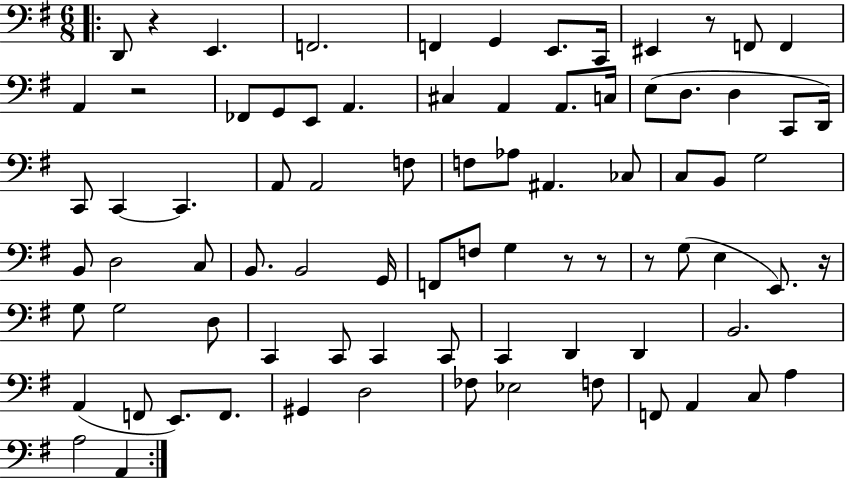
{
  \clef bass
  \numericTimeSignature
  \time 6/8
  \key g \major
  \repeat volta 2 { \bar ".|:" d,8 r4 e,4. | f,2. | f,4 g,4 e,8. c,16 | eis,4 r8 f,8 f,4 | \break a,4 r2 | fes,8 g,8 e,8 a,4. | cis4 a,4 a,8. c16 | e8( d8. d4 c,8 d,16) | \break c,8 c,4~ c,4. | a,8 a,2 f8 | f8 aes8 ais,4. ces8 | c8 b,8 g2 | \break b,8 d2 c8 | b,8. b,2 g,16 | f,8 f8 g4 r8 r8 | r8 g8( e4 e,8.) r16 | \break g8 g2 d8 | c,4 c,8 c,4 c,8 | c,4 d,4 d,4 | b,2. | \break a,4( f,8 e,8.) f,8. | gis,4 d2 | fes8 ees2 f8 | f,8 a,4 c8 a4 | \break a2 a,4 | }
}